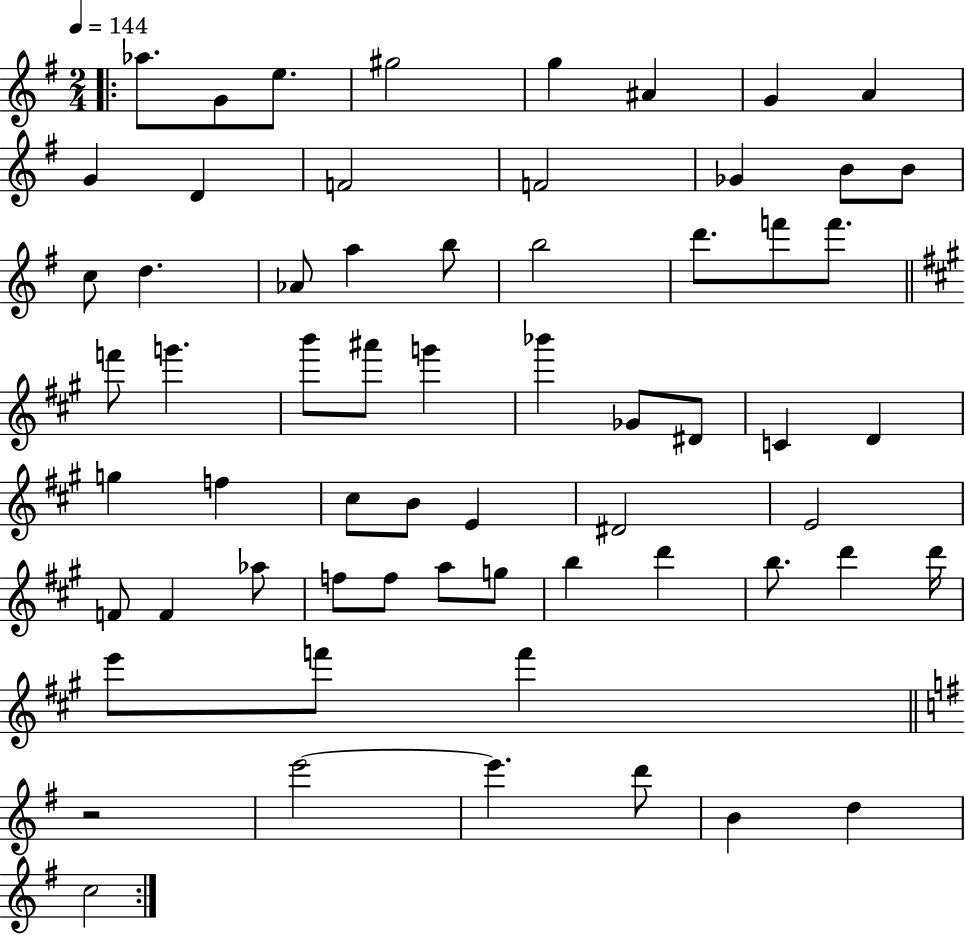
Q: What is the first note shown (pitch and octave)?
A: Ab5